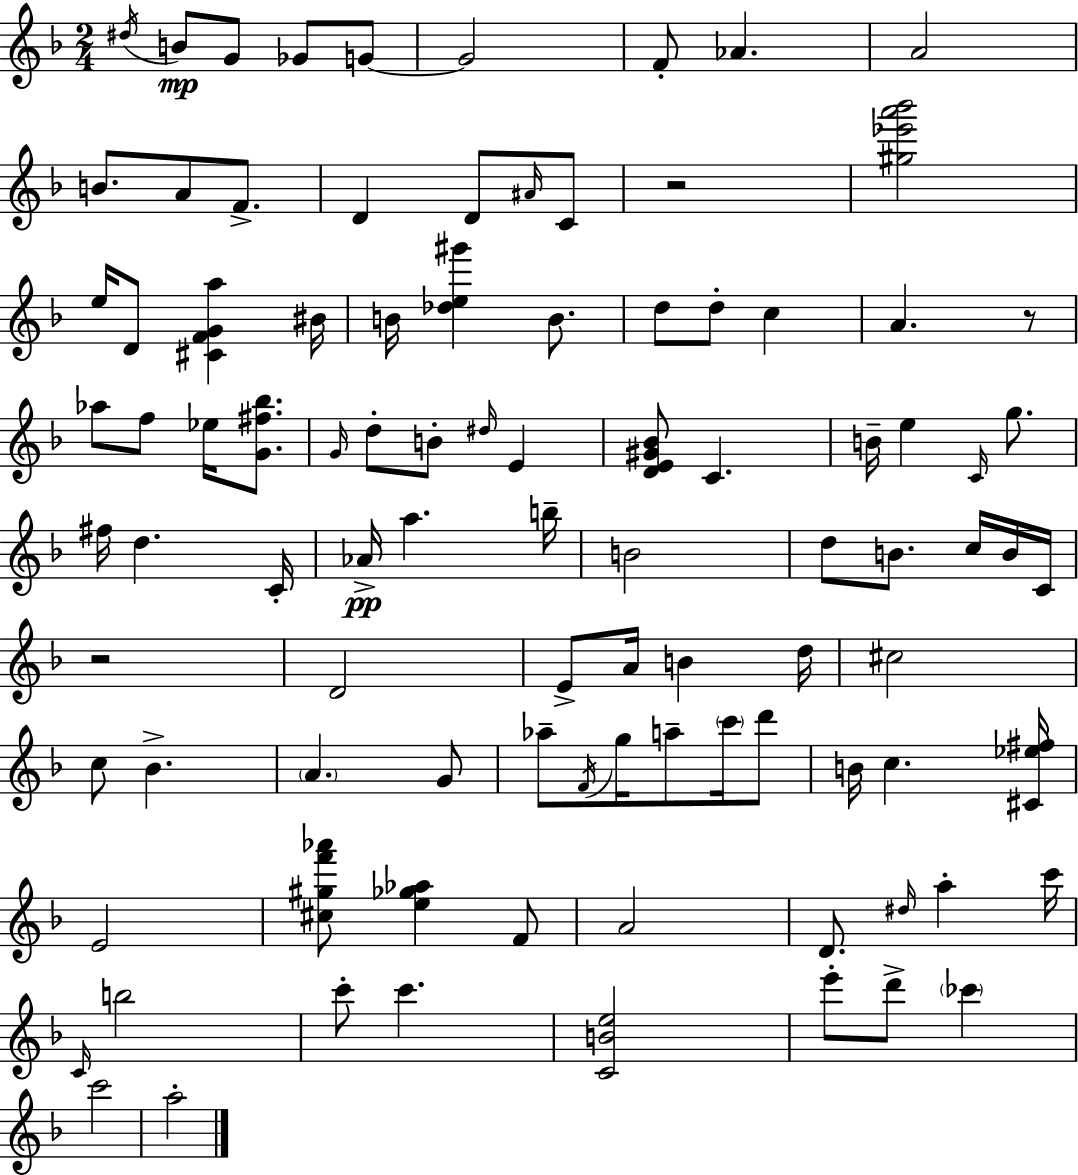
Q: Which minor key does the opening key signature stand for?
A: D minor